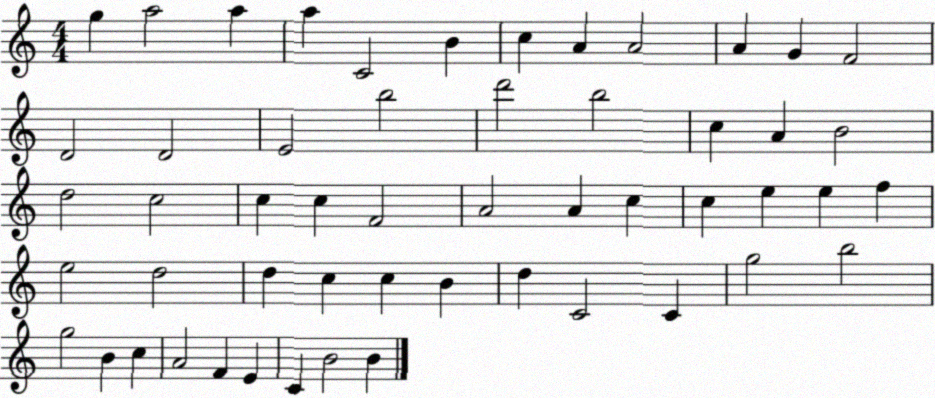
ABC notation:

X:1
T:
M:4/4
L:1/8
K:C
g2 a4 a2 | a2 C4 B2 | c2 A2 A4 | A2 G2 F4 |
D4 D4 | E4 b4 | d'4 b4 | c2 A2 B4 |
d4 c4 | c2 c2 F4 | A4 A2 c2 | c2 e2 e2 f2 |
e4 d4 | d2 c2 c2 B2 | d2 C4 C2 | g4 b4 |
g4 B2 c2 | A4 F2 E2 | C2 B4 B2 |]